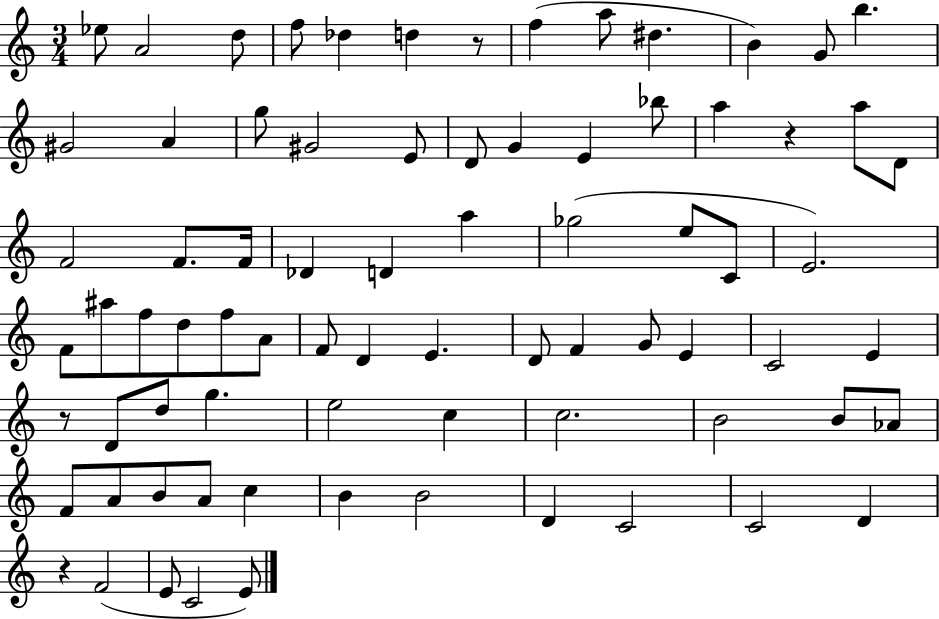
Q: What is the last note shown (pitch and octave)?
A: E4